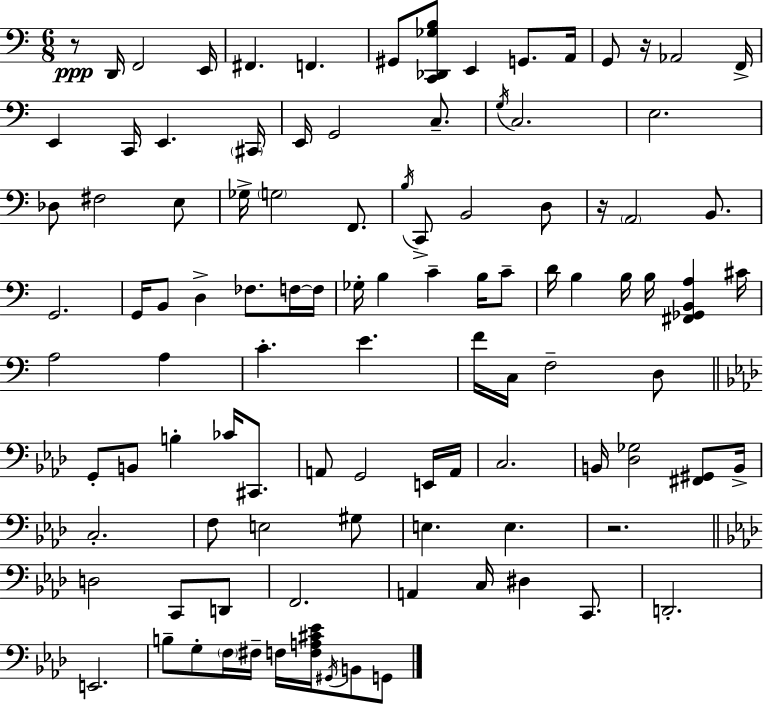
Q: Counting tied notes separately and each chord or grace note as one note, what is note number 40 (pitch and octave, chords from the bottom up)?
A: Fb3